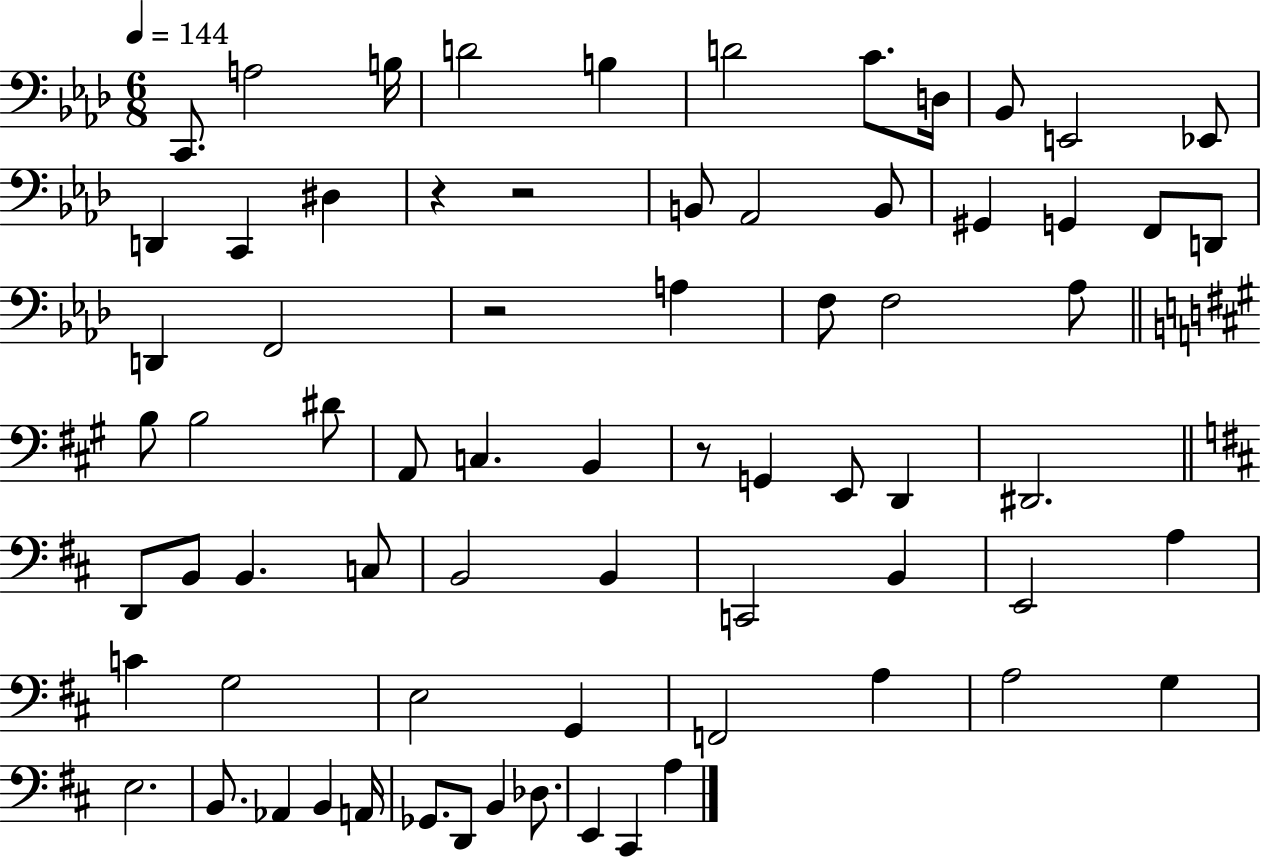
C2/e. A3/h B3/s D4/h B3/q D4/h C4/e. D3/s Bb2/e E2/h Eb2/e D2/q C2/q D#3/q R/q R/h B2/e Ab2/h B2/e G#2/q G2/q F2/e D2/e D2/q F2/h R/h A3/q F3/e F3/h Ab3/e B3/e B3/h D#4/e A2/e C3/q. B2/q R/e G2/q E2/e D2/q D#2/h. D2/e B2/e B2/q. C3/e B2/h B2/q C2/h B2/q E2/h A3/q C4/q G3/h E3/h G2/q F2/h A3/q A3/h G3/q E3/h. B2/e. Ab2/q B2/q A2/s Gb2/e. D2/e B2/q Db3/e. E2/q C#2/q A3/q